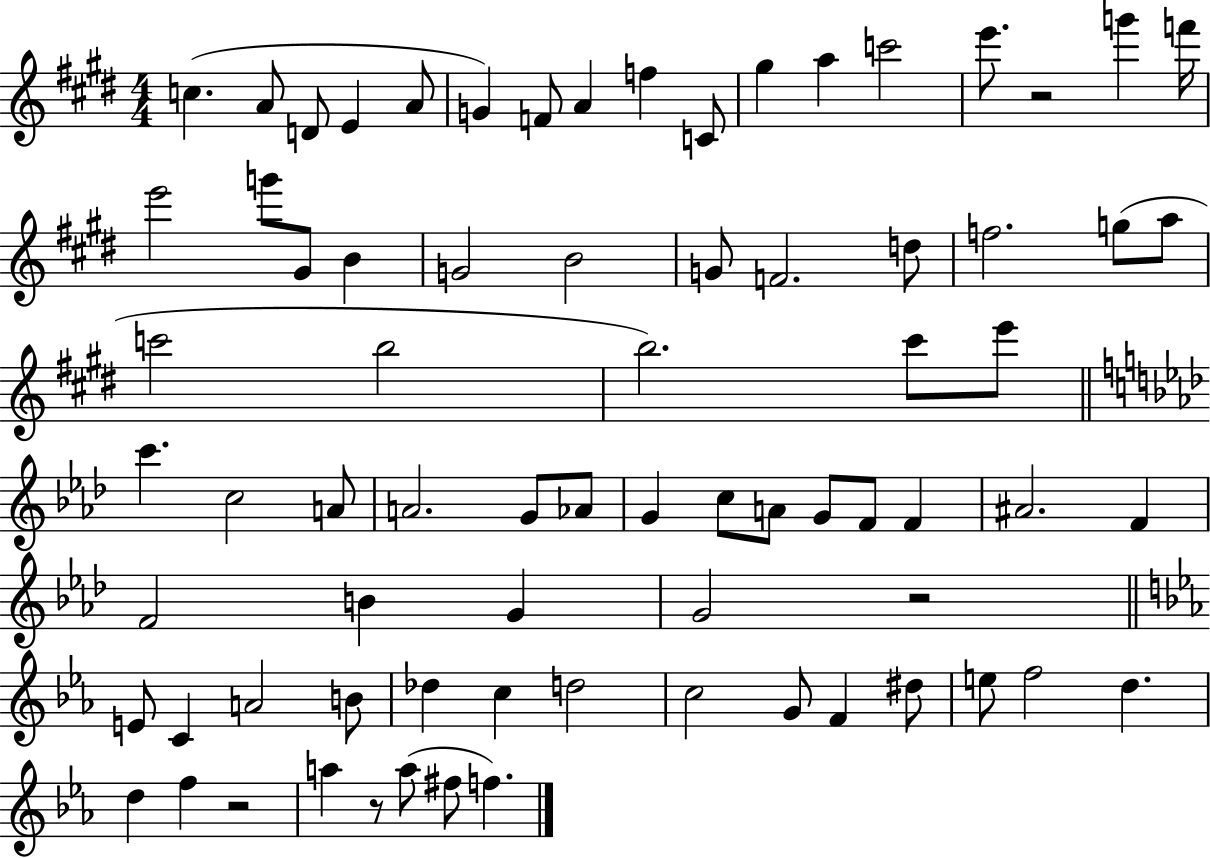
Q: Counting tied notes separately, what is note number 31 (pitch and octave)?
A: B5